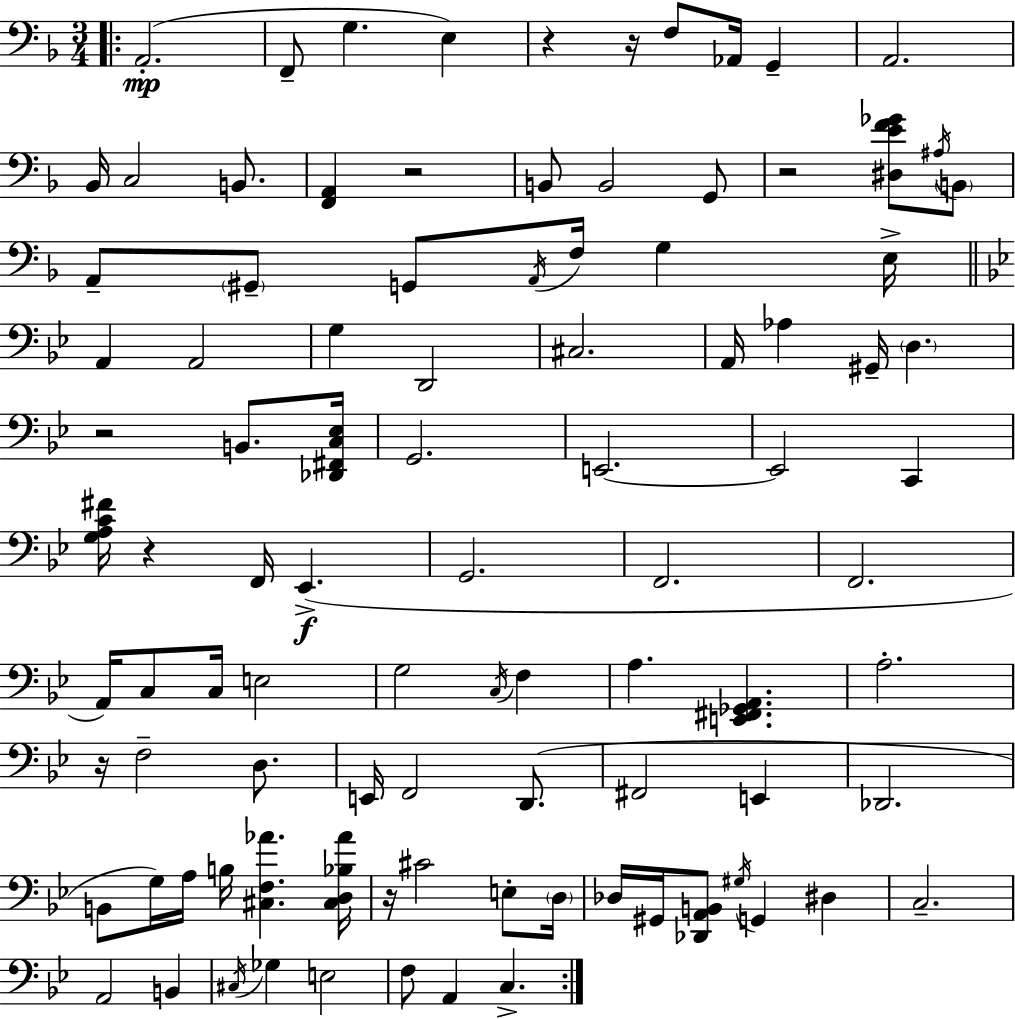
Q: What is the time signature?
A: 3/4